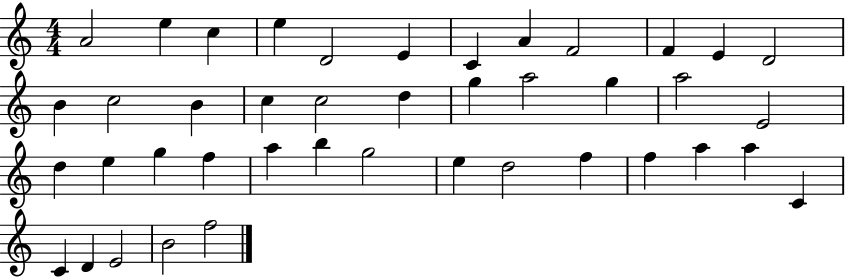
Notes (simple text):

A4/h E5/q C5/q E5/q D4/h E4/q C4/q A4/q F4/h F4/q E4/q D4/h B4/q C5/h B4/q C5/q C5/h D5/q G5/q A5/h G5/q A5/h E4/h D5/q E5/q G5/q F5/q A5/q B5/q G5/h E5/q D5/h F5/q F5/q A5/q A5/q C4/q C4/q D4/q E4/h B4/h F5/h